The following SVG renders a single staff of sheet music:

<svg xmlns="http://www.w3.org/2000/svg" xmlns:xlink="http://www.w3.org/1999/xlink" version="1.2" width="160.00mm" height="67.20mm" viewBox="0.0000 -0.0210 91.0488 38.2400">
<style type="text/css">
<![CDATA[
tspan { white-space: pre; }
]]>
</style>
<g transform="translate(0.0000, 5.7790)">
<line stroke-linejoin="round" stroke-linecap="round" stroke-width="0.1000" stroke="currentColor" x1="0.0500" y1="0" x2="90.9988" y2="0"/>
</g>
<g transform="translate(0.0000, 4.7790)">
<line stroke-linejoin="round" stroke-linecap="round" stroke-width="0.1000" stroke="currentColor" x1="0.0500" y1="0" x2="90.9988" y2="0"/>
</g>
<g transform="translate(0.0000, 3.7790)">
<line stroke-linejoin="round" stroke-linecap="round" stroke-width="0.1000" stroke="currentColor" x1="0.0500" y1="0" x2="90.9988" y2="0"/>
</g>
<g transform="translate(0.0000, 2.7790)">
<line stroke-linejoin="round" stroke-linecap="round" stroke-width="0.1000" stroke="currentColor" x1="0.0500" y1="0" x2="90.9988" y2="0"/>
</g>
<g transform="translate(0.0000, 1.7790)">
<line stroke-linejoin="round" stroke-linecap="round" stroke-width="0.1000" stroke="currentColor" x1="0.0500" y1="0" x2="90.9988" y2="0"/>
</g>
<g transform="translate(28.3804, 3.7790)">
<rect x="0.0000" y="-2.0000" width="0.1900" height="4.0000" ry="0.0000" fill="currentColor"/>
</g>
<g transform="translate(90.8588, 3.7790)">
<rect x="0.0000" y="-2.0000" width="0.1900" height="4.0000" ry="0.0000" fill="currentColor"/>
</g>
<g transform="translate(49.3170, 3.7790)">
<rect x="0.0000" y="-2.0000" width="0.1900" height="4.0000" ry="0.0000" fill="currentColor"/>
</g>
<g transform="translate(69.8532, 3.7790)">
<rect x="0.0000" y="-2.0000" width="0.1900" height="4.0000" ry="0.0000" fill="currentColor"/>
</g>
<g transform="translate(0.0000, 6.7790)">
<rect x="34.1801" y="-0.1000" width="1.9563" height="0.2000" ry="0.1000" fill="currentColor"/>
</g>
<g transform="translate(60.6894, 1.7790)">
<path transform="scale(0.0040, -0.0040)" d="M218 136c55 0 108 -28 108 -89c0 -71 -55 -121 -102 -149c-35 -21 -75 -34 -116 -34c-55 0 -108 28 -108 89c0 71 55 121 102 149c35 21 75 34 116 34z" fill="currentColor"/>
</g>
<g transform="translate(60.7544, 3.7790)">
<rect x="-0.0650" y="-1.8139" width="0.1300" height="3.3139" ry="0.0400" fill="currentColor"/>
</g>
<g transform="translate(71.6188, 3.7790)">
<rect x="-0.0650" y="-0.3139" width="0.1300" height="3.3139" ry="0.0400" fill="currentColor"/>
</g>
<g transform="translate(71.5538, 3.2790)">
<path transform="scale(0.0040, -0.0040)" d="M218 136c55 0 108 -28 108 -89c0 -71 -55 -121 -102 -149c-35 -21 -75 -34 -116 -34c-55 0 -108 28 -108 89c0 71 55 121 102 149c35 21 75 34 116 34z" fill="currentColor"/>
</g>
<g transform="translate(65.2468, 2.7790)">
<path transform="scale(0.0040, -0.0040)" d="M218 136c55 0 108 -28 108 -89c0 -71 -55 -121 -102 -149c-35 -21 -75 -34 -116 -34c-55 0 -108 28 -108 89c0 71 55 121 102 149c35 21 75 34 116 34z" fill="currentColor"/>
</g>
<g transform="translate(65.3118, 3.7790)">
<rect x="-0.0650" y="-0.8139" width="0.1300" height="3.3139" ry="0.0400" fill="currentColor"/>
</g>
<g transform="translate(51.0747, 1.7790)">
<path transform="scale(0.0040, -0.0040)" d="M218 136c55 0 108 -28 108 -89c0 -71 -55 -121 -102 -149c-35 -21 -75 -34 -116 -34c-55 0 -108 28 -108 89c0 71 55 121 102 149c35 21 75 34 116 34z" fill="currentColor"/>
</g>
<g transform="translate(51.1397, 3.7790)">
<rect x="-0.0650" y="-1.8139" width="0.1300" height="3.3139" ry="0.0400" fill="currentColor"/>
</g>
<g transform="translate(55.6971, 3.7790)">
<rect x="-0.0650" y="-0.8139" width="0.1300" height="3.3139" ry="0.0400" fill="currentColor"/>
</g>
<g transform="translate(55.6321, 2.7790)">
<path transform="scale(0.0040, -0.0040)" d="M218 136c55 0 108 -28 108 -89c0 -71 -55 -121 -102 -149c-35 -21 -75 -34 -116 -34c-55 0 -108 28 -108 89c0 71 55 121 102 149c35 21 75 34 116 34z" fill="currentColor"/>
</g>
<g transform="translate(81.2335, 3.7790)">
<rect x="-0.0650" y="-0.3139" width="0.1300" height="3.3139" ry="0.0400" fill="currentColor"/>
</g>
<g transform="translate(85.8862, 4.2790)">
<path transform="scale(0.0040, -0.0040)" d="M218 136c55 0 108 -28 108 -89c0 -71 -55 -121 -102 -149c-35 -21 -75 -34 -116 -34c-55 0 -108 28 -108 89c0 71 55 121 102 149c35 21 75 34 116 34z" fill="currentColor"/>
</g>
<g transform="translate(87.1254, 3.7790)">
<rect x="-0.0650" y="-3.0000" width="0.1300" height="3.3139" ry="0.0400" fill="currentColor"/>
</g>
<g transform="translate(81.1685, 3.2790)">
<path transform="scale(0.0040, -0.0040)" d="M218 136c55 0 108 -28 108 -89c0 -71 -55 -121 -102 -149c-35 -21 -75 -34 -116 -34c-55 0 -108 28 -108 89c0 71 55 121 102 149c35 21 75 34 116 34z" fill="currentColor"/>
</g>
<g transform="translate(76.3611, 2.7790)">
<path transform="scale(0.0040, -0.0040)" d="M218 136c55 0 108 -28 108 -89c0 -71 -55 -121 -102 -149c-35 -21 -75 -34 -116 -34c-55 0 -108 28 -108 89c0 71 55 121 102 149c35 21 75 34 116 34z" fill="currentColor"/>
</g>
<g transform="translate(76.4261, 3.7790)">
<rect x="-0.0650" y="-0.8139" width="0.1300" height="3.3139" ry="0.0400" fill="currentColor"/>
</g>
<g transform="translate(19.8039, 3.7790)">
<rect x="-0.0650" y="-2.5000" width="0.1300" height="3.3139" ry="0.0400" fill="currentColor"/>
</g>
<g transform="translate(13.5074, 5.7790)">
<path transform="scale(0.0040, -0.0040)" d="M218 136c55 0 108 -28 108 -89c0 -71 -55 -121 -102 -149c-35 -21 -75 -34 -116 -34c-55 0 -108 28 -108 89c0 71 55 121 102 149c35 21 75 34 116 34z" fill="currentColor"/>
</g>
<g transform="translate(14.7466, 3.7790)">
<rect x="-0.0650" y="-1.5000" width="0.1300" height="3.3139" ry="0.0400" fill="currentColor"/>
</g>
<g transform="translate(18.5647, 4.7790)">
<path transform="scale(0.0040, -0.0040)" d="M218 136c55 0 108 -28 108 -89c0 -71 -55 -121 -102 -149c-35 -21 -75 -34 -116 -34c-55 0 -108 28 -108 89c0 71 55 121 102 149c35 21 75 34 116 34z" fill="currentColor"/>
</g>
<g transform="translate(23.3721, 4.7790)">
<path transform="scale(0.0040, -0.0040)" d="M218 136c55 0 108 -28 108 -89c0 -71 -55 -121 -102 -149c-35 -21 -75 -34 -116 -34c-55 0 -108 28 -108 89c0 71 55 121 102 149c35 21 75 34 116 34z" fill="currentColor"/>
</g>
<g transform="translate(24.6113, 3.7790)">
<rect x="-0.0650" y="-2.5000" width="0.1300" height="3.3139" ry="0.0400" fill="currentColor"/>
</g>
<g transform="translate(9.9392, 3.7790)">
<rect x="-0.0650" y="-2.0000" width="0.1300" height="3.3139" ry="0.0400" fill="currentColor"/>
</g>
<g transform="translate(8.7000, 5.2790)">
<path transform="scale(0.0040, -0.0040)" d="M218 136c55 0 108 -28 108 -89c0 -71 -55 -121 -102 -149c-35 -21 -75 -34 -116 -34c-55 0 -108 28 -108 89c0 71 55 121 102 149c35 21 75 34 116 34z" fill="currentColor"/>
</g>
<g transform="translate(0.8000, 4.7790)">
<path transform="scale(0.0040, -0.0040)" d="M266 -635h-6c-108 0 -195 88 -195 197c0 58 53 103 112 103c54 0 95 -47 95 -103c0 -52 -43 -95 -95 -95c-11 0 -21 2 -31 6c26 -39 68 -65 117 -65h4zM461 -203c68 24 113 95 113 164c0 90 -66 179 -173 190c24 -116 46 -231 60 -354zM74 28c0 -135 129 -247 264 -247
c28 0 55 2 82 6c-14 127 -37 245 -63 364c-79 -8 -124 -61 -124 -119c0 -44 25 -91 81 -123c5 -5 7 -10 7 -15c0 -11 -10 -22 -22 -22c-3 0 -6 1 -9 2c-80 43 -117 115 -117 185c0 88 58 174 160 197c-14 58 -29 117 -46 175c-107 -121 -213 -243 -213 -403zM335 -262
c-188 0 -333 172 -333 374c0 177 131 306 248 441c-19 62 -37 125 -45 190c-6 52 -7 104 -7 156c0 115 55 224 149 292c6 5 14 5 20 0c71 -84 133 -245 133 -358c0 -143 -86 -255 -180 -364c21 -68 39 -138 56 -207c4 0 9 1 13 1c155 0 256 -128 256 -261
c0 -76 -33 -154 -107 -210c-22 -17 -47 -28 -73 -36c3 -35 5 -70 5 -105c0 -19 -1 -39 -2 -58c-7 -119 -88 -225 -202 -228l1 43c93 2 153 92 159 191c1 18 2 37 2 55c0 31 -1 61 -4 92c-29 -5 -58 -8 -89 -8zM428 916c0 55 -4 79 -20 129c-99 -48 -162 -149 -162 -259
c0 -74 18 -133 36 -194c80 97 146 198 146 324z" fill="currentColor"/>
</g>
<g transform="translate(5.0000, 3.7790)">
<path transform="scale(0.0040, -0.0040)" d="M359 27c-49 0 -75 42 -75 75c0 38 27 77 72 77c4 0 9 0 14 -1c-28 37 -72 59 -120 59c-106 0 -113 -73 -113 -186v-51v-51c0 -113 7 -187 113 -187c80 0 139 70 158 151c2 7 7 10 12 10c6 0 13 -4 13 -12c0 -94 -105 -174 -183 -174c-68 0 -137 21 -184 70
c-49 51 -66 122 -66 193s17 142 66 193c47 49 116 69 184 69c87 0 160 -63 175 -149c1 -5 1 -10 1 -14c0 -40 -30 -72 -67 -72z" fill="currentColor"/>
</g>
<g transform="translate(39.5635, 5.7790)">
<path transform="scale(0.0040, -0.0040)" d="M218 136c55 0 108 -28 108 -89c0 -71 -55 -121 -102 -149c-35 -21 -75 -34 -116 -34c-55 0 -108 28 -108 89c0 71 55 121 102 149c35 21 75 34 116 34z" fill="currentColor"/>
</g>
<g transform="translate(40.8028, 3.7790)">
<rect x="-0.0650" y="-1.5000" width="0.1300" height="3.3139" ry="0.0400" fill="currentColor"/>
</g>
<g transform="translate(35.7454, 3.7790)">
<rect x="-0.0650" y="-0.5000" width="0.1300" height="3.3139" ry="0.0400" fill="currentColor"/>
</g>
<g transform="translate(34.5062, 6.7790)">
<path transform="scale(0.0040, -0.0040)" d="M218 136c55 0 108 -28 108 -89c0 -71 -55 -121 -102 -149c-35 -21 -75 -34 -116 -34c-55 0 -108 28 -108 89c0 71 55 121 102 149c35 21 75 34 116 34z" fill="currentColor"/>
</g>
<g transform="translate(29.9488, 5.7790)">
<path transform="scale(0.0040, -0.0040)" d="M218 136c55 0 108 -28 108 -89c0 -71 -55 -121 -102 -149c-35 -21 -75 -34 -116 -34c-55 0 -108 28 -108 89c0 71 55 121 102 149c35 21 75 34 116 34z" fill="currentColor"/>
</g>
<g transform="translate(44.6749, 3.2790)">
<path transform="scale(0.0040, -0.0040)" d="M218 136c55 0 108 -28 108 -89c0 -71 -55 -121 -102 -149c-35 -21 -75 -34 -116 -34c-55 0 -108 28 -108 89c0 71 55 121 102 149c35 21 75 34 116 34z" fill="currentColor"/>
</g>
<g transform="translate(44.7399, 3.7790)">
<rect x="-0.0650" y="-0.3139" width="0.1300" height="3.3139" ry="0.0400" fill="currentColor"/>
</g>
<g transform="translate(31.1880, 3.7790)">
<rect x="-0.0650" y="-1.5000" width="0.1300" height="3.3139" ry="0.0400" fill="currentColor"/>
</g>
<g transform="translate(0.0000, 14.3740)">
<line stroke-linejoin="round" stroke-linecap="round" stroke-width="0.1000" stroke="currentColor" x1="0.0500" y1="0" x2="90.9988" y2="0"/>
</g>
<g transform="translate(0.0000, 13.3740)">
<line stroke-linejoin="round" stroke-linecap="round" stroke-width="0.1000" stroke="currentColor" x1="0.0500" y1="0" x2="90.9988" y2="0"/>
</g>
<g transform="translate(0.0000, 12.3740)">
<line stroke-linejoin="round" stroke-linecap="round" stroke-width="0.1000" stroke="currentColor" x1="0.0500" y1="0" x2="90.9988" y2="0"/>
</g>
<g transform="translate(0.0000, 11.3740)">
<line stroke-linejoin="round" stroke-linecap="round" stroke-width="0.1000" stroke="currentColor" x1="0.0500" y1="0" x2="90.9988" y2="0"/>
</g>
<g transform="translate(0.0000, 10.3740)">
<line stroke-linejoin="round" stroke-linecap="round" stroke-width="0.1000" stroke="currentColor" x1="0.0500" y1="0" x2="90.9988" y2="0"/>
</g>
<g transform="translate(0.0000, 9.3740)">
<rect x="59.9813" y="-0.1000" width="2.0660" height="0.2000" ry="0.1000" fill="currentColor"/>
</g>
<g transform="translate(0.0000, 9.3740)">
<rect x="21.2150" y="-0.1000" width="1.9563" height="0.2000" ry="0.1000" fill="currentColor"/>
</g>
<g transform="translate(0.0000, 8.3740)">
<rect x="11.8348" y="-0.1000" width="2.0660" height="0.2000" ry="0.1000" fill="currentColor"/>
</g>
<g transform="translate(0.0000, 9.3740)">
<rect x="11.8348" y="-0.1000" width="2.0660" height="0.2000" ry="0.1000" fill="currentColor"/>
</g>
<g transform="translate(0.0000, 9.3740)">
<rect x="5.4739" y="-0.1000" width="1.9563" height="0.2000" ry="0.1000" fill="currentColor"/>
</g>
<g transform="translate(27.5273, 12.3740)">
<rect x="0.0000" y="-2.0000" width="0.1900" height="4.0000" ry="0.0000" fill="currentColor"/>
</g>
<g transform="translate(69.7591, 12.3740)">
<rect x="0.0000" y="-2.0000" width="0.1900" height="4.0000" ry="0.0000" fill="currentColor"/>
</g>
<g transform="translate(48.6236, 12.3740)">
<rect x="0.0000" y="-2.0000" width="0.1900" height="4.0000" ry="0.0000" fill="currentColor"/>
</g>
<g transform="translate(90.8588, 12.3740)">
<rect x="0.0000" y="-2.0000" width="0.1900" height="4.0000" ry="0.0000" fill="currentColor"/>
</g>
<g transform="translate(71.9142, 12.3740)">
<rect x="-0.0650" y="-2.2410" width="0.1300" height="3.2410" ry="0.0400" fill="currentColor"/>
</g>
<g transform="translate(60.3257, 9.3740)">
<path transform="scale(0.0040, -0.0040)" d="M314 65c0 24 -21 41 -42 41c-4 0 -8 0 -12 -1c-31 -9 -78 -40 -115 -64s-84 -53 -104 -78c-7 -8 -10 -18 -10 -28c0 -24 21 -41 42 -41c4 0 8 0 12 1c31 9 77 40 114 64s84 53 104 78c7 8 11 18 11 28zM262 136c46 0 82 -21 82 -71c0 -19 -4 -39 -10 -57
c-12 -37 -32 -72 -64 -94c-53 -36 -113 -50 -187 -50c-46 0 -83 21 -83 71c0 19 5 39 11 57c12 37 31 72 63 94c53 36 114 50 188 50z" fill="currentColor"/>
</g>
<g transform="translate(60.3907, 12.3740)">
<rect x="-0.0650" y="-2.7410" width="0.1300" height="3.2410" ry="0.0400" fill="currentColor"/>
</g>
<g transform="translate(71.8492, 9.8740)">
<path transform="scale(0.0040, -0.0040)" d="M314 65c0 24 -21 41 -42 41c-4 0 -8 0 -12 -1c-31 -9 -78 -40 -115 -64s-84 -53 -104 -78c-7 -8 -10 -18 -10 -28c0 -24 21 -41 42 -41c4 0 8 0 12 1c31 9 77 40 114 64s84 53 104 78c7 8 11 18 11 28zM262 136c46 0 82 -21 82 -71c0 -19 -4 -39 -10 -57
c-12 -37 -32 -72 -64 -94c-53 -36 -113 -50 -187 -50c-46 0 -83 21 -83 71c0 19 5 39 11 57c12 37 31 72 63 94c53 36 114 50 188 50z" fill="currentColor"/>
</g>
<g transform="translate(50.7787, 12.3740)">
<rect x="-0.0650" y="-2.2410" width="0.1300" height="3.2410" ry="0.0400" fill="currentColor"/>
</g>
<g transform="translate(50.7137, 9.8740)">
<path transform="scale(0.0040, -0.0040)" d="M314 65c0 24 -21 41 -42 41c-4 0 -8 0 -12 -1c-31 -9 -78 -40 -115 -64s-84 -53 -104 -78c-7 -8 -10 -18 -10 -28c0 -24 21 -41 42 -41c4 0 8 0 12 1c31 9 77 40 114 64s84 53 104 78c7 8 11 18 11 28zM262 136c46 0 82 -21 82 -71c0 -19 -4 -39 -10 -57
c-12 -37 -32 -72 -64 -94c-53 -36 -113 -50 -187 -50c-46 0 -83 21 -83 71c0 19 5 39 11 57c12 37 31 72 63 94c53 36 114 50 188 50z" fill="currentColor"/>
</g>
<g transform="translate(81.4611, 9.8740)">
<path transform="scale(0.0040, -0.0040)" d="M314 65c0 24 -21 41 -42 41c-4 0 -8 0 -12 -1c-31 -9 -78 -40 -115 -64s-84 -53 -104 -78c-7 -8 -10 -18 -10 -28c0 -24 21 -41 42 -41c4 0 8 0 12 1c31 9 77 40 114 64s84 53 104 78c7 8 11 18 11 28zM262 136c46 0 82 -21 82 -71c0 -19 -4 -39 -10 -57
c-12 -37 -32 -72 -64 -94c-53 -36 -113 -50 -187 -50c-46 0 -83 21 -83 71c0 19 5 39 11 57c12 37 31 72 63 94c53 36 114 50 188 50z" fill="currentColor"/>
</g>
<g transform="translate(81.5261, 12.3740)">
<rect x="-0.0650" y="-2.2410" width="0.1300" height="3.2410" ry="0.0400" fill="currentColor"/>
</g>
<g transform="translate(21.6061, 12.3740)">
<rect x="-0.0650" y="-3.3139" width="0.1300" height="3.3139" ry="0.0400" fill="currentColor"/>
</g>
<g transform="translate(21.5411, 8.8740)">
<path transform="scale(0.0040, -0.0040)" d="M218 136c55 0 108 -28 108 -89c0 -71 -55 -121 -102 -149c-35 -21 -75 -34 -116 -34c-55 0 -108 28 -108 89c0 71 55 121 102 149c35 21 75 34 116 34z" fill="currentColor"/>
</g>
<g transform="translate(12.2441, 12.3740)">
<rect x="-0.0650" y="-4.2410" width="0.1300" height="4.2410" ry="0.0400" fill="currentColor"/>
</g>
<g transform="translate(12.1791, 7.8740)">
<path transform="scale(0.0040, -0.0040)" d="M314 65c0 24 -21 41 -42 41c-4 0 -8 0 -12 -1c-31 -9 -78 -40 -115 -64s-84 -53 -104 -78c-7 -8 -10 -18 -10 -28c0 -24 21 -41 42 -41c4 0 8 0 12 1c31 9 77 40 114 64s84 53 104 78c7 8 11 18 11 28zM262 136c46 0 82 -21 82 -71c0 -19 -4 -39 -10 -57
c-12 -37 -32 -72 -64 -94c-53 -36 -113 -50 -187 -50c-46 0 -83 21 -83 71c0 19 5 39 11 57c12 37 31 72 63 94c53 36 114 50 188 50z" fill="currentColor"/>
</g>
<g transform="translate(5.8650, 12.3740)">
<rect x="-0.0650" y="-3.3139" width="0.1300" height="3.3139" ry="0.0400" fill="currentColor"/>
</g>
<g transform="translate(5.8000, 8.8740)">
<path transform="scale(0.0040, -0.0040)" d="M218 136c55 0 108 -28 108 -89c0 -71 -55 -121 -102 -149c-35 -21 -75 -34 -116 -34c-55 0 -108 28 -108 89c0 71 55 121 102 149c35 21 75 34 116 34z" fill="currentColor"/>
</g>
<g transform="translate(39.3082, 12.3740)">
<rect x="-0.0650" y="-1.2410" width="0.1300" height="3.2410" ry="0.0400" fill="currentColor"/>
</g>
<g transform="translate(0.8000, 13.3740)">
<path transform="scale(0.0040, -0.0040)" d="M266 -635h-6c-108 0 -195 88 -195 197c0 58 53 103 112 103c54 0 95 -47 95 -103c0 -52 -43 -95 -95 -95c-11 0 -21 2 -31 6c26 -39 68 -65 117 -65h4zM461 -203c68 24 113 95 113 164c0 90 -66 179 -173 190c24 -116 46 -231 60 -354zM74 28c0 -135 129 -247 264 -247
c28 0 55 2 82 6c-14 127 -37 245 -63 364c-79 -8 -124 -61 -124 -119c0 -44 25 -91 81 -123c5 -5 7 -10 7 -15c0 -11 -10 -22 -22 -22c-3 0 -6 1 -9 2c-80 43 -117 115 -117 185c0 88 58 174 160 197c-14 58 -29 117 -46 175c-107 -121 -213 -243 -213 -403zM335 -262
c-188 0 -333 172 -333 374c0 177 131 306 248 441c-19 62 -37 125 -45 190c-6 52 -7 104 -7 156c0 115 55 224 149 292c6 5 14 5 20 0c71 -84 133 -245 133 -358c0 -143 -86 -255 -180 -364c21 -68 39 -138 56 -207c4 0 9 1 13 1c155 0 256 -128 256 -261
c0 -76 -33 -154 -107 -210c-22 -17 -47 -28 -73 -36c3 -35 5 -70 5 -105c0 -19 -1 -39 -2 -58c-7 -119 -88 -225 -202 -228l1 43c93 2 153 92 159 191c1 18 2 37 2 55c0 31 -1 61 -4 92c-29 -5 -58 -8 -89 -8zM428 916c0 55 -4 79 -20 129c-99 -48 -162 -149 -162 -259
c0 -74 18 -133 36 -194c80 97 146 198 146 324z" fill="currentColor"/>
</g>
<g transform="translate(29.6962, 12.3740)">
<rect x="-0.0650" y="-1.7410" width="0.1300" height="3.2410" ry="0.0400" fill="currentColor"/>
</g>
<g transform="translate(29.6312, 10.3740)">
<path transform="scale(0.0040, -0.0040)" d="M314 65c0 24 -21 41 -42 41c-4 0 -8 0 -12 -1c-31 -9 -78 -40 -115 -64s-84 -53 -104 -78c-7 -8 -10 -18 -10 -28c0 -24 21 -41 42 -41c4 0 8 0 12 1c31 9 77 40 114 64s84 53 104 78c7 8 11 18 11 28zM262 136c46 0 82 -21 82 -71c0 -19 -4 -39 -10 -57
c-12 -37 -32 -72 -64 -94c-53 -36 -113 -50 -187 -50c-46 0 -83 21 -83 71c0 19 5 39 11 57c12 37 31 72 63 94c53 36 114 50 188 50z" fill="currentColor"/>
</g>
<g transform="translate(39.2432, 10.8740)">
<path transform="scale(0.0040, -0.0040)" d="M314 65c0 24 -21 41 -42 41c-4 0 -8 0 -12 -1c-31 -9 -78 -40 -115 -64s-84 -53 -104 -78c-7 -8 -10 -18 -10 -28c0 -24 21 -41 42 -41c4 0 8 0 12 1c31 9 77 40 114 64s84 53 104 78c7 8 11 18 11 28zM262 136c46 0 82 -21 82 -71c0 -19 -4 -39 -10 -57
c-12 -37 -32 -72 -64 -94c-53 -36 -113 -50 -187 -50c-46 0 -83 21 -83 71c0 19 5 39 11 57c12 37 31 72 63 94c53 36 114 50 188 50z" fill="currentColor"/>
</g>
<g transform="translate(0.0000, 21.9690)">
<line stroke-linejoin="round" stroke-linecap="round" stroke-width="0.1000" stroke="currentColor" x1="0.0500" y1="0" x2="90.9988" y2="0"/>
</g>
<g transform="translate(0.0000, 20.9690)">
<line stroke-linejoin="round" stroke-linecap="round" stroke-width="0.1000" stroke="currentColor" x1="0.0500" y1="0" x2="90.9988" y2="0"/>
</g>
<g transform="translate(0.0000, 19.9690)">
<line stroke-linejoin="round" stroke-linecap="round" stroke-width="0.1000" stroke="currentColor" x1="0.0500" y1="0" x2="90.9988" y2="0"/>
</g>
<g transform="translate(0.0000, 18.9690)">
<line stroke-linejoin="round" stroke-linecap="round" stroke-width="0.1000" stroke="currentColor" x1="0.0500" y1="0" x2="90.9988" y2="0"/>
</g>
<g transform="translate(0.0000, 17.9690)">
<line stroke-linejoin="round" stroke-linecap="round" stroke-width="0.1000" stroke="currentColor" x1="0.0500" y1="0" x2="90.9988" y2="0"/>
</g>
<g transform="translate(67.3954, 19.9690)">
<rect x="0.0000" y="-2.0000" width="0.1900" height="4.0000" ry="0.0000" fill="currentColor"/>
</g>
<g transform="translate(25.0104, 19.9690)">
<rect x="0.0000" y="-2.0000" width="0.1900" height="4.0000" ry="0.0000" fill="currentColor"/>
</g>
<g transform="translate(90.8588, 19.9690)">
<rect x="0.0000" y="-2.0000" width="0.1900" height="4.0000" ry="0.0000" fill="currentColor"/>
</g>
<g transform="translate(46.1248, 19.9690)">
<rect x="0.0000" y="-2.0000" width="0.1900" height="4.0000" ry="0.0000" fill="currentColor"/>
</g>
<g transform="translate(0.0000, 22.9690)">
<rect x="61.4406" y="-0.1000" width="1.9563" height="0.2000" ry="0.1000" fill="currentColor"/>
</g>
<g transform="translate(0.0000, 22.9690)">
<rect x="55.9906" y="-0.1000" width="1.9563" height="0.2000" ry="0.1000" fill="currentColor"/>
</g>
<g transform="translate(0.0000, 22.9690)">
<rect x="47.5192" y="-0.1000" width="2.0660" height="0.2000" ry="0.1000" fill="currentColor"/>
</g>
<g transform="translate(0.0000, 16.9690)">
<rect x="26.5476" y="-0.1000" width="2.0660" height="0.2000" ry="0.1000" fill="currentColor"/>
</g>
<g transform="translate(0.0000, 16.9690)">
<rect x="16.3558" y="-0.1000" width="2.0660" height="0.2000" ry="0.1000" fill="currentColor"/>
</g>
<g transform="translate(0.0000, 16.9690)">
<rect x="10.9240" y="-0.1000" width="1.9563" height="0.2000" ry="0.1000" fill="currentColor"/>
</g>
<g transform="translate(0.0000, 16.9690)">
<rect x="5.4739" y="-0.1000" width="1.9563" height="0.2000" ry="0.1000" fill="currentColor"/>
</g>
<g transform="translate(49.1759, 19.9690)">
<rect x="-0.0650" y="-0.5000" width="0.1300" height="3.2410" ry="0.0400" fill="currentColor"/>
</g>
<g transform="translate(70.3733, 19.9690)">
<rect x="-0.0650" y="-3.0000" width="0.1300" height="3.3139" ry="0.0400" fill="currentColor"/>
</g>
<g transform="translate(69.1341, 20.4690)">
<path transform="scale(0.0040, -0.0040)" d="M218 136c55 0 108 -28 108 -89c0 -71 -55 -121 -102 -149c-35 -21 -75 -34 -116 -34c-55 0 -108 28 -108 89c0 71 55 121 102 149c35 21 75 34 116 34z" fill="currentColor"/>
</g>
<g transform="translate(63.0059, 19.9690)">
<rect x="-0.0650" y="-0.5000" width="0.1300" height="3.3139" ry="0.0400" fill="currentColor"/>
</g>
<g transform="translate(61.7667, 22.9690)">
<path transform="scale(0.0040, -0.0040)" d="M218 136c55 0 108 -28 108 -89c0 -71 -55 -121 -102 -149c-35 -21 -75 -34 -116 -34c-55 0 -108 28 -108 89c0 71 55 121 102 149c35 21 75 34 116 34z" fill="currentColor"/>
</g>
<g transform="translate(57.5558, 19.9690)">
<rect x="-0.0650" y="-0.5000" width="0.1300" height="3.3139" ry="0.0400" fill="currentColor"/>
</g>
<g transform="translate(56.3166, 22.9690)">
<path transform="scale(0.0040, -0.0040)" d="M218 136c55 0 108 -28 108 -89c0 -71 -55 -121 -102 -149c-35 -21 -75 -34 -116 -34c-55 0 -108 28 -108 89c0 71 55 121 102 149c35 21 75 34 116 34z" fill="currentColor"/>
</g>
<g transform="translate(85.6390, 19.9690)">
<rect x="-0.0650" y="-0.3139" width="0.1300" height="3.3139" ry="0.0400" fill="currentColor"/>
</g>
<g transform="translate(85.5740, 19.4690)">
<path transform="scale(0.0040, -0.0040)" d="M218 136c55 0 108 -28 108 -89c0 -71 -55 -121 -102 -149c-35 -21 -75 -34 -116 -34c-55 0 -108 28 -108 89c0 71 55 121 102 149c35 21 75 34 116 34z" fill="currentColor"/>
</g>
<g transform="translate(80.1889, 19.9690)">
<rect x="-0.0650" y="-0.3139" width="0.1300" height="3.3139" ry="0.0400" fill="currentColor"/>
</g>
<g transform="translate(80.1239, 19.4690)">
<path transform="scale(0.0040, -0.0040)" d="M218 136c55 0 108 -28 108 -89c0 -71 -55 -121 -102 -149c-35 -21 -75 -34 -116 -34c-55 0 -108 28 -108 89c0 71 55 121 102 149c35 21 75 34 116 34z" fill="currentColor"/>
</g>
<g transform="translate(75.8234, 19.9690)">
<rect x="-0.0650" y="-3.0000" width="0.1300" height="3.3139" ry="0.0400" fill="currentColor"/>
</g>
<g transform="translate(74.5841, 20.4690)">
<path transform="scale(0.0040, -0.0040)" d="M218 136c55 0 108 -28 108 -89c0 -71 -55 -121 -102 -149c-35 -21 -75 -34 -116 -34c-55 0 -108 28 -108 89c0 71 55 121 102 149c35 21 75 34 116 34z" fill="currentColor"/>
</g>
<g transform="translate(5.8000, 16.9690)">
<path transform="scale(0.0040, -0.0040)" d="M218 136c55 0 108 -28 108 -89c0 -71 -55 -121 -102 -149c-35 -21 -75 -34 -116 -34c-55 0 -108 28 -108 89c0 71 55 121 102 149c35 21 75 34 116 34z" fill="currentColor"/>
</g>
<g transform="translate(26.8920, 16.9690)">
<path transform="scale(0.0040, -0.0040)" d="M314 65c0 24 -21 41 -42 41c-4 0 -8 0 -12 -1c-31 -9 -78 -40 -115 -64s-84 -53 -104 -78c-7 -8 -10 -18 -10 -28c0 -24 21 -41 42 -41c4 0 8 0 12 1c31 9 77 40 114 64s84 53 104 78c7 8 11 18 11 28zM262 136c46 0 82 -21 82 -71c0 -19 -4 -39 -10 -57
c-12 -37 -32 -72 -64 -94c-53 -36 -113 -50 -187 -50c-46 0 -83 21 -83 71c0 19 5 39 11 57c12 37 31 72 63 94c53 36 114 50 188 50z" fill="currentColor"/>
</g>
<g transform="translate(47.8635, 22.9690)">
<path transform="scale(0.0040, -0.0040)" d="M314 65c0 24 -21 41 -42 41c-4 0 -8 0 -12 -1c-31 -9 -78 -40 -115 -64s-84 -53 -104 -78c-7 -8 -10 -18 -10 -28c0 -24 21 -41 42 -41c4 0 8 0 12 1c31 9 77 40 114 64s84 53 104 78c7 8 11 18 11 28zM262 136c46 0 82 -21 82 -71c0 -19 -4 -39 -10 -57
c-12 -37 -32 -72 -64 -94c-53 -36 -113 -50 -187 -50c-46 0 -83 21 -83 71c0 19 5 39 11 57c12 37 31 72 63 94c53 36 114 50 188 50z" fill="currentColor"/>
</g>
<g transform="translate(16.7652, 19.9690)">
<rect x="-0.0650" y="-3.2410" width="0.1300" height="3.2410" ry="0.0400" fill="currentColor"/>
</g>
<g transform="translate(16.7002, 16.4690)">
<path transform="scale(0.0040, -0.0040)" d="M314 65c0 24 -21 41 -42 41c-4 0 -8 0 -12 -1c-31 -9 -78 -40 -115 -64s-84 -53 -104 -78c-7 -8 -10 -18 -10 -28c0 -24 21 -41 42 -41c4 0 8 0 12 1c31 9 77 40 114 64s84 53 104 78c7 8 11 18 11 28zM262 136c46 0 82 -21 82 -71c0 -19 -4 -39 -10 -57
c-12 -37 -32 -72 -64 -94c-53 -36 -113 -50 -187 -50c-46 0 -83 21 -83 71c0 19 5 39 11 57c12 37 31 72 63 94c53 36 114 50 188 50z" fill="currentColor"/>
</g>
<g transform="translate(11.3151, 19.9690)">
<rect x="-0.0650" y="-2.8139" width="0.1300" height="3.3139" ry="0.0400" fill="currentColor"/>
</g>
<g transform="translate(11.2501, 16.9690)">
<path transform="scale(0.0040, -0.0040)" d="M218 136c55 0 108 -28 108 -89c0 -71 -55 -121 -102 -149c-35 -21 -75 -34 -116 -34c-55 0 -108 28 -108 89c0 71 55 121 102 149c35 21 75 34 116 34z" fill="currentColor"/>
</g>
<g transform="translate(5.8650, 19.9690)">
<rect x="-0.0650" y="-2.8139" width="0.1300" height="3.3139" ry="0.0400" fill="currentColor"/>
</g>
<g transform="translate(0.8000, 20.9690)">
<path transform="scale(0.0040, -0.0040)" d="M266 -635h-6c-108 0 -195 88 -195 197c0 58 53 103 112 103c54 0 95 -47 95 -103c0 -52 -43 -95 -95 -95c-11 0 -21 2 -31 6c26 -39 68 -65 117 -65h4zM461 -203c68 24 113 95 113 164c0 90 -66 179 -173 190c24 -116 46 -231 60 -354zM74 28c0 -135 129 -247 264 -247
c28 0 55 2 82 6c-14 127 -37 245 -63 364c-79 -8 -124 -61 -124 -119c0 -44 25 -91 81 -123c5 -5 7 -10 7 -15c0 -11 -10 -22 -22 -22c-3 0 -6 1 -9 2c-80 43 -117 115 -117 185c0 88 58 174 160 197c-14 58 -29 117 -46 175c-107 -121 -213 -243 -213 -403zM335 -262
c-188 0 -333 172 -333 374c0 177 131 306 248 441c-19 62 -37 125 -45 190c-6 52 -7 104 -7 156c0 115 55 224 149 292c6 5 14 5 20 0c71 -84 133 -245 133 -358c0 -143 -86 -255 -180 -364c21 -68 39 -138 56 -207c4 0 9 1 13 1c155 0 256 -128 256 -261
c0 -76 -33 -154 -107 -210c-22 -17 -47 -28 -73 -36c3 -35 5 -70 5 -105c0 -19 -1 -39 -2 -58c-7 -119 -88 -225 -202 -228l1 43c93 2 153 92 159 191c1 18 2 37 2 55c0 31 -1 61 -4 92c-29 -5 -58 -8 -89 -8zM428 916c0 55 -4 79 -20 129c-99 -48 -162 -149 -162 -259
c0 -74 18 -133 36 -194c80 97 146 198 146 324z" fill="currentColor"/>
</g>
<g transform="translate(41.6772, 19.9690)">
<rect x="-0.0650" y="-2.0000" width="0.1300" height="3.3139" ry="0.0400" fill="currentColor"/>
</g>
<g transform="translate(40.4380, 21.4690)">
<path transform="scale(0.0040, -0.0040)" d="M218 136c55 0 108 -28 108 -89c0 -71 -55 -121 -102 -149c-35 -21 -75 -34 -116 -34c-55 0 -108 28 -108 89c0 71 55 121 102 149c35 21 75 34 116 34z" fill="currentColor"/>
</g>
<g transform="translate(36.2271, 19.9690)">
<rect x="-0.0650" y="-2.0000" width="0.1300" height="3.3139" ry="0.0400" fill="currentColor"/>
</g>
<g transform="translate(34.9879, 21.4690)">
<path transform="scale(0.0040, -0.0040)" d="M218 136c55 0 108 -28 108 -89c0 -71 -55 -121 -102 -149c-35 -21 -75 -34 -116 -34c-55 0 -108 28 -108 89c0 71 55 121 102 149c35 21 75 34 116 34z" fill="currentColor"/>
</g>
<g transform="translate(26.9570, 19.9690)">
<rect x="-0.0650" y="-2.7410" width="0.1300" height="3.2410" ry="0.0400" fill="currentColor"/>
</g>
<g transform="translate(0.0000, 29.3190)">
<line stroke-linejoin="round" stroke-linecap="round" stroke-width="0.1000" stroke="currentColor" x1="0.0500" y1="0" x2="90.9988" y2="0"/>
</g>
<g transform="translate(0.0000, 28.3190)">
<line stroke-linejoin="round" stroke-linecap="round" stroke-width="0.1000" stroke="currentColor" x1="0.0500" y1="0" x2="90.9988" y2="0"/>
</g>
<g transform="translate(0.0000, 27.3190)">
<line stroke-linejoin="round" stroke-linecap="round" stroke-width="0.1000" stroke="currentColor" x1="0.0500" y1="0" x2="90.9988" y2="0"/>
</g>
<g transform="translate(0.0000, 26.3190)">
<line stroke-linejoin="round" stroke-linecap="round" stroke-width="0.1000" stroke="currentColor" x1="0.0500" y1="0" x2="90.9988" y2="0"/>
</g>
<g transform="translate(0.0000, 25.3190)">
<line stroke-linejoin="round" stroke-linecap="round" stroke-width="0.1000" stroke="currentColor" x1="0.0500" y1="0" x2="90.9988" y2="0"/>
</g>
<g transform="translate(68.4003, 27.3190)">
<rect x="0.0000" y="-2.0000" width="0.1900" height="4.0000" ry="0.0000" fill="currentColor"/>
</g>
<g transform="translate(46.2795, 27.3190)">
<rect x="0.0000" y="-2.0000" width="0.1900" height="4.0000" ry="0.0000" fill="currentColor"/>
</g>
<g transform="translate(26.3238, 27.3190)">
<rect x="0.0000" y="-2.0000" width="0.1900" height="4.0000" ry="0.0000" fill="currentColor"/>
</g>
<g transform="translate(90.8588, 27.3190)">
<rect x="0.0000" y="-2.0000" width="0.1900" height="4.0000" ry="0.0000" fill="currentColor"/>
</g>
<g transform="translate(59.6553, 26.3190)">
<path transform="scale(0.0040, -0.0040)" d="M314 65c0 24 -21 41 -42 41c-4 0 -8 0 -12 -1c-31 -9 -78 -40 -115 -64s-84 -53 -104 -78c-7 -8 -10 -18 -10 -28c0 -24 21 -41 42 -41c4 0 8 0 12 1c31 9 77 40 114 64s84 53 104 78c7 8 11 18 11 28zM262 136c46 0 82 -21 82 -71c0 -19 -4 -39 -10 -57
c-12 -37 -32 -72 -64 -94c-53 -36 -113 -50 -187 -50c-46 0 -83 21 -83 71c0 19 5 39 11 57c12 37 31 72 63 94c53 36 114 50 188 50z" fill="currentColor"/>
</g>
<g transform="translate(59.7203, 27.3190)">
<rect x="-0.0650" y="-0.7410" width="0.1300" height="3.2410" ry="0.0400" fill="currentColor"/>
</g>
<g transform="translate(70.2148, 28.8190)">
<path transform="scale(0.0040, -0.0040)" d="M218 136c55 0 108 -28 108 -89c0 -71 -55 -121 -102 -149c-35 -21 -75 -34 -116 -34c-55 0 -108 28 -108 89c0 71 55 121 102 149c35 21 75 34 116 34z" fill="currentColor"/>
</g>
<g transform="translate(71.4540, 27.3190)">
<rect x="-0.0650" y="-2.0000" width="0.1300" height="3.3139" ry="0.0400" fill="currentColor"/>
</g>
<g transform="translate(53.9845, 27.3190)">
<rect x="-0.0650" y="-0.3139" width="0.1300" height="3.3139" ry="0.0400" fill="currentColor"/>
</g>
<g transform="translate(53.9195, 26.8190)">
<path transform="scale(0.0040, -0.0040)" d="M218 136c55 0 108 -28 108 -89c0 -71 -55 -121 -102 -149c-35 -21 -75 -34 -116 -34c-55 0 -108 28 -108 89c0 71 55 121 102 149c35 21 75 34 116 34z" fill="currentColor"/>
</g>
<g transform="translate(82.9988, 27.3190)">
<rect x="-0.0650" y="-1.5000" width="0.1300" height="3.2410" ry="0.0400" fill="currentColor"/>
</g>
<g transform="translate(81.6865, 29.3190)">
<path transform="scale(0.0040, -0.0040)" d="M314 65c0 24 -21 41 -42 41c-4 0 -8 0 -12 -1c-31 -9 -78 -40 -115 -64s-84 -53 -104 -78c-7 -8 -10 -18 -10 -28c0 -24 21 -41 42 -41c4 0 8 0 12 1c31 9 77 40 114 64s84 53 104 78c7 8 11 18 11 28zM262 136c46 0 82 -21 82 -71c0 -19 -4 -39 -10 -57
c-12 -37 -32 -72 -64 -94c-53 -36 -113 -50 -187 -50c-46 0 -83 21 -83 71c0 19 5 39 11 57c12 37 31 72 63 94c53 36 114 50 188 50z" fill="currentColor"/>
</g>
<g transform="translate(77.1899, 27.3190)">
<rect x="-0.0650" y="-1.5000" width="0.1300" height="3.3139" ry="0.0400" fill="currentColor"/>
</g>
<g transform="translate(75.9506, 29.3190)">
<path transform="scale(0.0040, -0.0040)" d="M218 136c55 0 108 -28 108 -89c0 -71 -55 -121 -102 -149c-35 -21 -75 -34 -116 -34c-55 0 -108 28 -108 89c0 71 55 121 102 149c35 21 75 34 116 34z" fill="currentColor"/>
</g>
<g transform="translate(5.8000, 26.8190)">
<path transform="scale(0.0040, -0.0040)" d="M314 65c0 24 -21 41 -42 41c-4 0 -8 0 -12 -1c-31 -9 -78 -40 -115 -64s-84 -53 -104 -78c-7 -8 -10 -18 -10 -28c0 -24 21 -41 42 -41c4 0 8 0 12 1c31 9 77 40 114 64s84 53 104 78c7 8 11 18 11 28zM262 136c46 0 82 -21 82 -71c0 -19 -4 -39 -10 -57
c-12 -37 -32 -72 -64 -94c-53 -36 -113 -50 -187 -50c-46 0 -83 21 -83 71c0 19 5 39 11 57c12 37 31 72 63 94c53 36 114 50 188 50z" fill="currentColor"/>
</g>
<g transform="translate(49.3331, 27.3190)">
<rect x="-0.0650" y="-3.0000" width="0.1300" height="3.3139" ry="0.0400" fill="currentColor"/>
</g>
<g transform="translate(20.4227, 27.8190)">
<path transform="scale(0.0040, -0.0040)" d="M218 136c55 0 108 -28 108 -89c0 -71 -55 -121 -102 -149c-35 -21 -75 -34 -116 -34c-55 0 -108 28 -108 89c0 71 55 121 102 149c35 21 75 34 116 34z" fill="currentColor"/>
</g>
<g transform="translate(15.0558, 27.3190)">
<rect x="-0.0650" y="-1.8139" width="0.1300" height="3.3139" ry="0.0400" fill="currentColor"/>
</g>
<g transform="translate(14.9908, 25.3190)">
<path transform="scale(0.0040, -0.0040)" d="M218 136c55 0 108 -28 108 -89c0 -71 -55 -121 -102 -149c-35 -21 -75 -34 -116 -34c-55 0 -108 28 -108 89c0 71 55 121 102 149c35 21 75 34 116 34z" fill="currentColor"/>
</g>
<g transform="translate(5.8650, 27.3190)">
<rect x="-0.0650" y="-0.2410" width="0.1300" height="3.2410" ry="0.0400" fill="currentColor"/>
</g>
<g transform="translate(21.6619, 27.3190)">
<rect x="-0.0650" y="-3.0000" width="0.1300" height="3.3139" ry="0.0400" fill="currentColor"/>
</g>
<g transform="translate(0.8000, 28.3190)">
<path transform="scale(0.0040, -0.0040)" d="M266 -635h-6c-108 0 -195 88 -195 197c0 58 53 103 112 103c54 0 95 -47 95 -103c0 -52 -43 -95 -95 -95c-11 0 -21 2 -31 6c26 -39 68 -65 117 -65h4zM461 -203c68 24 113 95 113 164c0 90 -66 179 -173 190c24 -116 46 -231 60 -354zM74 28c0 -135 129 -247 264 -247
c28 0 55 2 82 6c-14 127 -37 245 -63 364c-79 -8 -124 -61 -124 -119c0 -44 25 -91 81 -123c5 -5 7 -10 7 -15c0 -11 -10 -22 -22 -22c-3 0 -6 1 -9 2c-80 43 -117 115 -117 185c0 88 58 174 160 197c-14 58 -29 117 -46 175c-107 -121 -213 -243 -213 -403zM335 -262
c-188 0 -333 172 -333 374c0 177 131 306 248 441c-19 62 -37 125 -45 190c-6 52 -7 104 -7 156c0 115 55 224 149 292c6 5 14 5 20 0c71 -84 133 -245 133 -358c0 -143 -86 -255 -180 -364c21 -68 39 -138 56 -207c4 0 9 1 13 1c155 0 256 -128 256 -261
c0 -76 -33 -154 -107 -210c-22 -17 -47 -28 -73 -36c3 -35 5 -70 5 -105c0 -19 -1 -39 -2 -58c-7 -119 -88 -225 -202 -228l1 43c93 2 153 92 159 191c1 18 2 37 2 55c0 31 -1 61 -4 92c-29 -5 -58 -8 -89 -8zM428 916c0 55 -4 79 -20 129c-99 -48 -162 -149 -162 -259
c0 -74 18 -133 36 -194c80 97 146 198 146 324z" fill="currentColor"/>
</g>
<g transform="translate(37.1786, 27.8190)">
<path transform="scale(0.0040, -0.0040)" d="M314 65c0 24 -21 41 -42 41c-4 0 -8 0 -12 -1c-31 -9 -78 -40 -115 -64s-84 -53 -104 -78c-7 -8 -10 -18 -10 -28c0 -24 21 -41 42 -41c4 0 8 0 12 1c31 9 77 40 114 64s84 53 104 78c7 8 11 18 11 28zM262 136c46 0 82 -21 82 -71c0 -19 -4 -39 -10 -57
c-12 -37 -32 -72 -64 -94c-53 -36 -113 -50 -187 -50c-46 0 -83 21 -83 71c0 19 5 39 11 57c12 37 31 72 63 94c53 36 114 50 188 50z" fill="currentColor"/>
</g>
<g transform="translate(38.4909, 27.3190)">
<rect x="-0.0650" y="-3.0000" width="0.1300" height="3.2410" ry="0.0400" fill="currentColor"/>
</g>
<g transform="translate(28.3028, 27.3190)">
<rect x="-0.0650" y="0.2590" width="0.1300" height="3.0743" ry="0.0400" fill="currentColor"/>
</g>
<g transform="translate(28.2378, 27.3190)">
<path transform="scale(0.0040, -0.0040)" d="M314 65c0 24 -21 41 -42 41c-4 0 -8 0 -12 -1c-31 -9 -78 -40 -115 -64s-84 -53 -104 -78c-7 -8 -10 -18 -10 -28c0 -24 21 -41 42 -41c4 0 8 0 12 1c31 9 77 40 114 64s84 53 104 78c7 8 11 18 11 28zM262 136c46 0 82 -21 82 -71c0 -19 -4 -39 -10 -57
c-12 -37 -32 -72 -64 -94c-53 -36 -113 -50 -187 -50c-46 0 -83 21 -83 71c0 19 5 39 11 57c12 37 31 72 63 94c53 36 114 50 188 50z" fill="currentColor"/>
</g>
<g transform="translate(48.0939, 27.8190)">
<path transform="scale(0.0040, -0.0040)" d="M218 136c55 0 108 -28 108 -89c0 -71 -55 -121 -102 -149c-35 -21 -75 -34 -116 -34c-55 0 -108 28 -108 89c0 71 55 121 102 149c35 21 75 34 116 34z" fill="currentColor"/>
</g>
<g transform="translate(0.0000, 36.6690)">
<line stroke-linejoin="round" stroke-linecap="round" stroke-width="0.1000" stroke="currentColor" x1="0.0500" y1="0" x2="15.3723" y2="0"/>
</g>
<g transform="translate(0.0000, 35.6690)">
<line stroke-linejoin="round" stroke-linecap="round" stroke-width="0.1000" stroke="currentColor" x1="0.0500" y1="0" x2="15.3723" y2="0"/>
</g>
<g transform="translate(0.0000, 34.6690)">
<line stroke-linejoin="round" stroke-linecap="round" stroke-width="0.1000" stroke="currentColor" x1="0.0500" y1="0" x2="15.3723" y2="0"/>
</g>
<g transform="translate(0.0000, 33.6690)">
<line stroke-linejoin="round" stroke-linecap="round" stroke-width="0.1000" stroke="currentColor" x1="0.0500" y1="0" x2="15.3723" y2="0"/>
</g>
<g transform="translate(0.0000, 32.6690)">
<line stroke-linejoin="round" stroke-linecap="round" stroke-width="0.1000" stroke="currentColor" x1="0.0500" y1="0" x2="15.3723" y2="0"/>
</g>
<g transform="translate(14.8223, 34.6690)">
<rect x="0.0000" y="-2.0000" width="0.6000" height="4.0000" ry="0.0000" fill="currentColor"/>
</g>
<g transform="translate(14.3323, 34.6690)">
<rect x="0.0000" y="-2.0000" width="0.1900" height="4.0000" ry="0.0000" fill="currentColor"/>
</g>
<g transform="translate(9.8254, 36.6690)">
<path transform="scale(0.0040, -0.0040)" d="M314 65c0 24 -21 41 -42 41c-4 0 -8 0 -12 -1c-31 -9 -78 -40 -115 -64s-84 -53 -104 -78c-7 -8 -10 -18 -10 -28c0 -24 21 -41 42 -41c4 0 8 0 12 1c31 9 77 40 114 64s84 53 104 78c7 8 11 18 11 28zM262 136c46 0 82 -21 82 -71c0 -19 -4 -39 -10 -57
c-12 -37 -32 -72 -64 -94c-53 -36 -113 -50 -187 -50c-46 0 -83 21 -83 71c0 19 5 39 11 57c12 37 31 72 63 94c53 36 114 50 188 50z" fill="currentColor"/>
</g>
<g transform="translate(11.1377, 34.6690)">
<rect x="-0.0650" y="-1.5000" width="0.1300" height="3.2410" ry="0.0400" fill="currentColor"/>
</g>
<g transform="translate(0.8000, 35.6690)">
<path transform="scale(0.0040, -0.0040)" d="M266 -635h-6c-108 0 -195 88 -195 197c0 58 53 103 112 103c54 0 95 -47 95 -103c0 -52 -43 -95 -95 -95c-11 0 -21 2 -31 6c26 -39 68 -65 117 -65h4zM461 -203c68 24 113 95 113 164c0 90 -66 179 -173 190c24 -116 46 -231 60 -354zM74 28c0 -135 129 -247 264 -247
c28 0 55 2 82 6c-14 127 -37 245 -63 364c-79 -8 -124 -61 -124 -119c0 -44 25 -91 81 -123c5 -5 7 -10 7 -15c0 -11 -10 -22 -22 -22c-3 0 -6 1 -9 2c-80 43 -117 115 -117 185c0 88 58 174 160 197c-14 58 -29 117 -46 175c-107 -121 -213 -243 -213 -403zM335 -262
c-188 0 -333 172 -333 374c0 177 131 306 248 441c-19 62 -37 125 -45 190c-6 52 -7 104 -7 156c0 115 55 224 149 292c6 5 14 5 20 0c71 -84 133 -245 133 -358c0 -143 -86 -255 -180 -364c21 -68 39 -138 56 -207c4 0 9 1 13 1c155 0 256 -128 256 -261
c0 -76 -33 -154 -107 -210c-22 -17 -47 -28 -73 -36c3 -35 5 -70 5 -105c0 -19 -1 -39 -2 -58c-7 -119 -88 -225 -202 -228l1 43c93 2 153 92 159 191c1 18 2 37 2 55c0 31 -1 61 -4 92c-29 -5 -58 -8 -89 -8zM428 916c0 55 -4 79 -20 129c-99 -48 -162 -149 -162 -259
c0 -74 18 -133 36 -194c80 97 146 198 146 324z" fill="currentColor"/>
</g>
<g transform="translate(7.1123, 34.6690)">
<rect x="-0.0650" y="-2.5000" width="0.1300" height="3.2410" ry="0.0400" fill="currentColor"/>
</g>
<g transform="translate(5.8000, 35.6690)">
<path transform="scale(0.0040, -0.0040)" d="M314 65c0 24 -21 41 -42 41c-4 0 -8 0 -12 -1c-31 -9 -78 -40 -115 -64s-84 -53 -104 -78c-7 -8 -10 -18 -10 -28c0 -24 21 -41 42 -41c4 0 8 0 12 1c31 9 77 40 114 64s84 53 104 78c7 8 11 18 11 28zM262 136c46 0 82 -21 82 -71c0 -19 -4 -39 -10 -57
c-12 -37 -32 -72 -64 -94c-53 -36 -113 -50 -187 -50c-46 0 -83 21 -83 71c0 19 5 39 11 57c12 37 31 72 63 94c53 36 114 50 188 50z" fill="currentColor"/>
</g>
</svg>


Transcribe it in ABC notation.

X:1
T:
M:C
L:1/8
K:C
F2 E2 G2 G2 | E2 C2 E2 c2 | f2 d2 f2 d2 | c2 d2 c2 A2 |
b2 d'4 b2 | f4 e4 | g4 a4 | g4 g4 |
a2 a2 b4 | a4 F2 F2 | C4 C2 C2 | A2 A2 c2 c2 |
c4 f2 A2 | B4 A4 | A2 c2 d4 | F2 E2 E4 |
G4 E4 |]